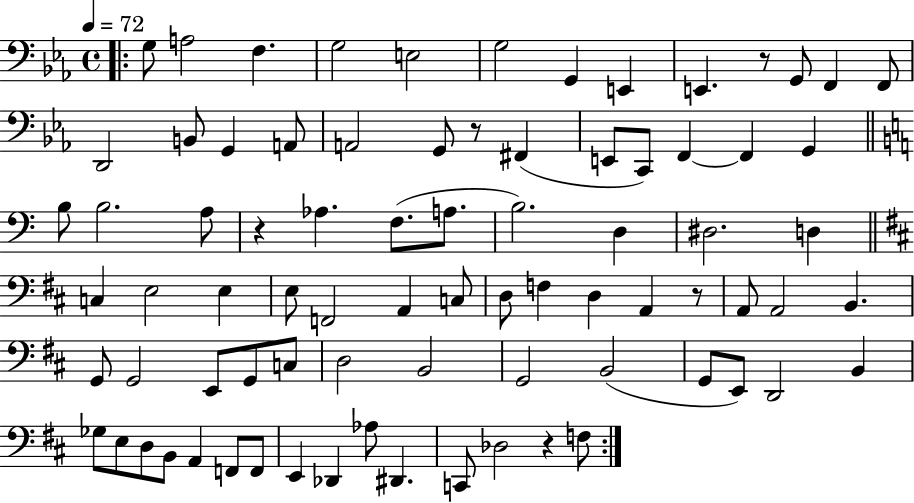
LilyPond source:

{
  \clef bass
  \time 4/4
  \defaultTimeSignature
  \key ees \major
  \tempo 4 = 72
  \repeat volta 2 { \bar ".|:" g8 a2 f4. | g2 e2 | g2 g,4 e,4 | e,4. r8 g,8 f,4 f,8 | \break d,2 b,8 g,4 a,8 | a,2 g,8 r8 fis,4( | e,8 c,8) f,4~ f,4 g,4 | \bar "||" \break \key c \major b8 b2. a8 | r4 aes4. f8.( a8. | b2.) d4 | dis2. d4 | \break \bar "||" \break \key d \major c4 e2 e4 | e8 f,2 a,4 c8 | d8 f4 d4 a,4 r8 | a,8 a,2 b,4. | \break g,8 g,2 e,8 g,8 c8 | d2 b,2 | g,2 b,2( | g,8 e,8) d,2 b,4 | \break ges8 e8 d8 b,8 a,4 f,8 f,8 | e,4 des,4 aes8 dis,4. | c,8 des2 r4 f8 | }
}